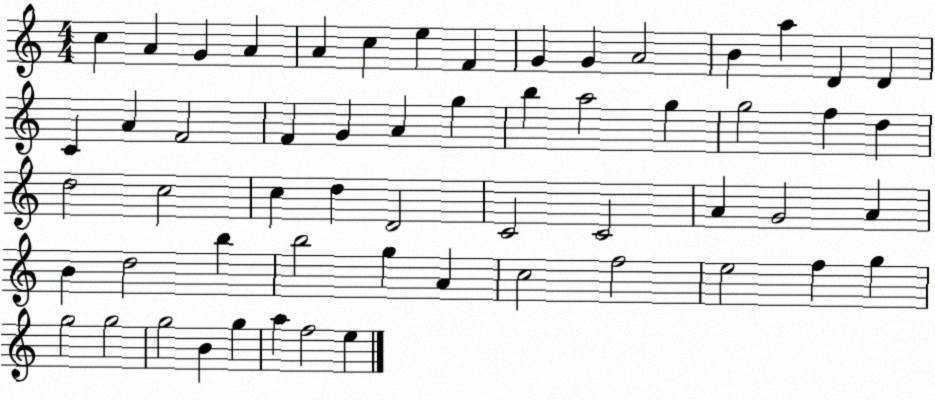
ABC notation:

X:1
T:
M:4/4
L:1/8
K:C
c2 A2 G2 A2 | A2 c2 e2 F2 | G2 G2 A4 | B2 a2 D2 D2 |
C2 A2 F4 | F2 G2 A2 g2 | b2 a4 g2 | g4 f2 d2 |
d4 c4 | c2 d2 D4 | C4 C4 | A2 G4 A2 |
B2 d4 b2 | b4 g2 A2 | c4 f4 | e4 f2 g2 |
g4 g4 | g4 B2 g2 | a2 f4 e2 |]